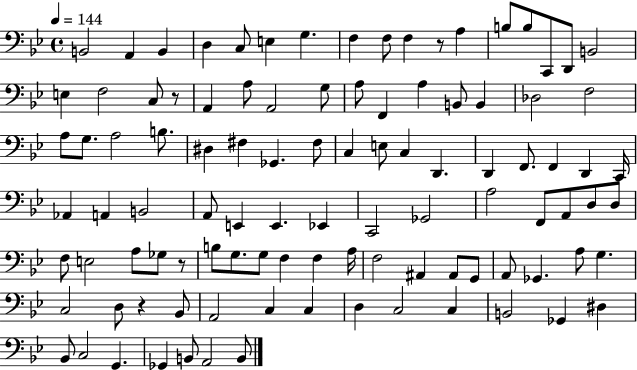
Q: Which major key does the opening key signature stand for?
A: Bb major